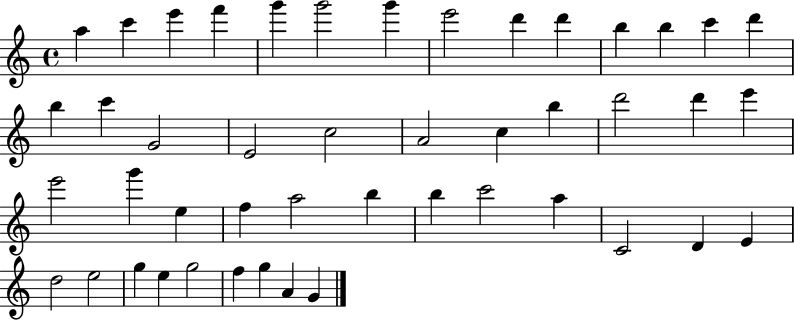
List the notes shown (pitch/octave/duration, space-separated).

A5/q C6/q E6/q F6/q G6/q G6/h G6/q E6/h D6/q D6/q B5/q B5/q C6/q D6/q B5/q C6/q G4/h E4/h C5/h A4/h C5/q B5/q D6/h D6/q E6/q E6/h G6/q E5/q F5/q A5/h B5/q B5/q C6/h A5/q C4/h D4/q E4/q D5/h E5/h G5/q E5/q G5/h F5/q G5/q A4/q G4/q